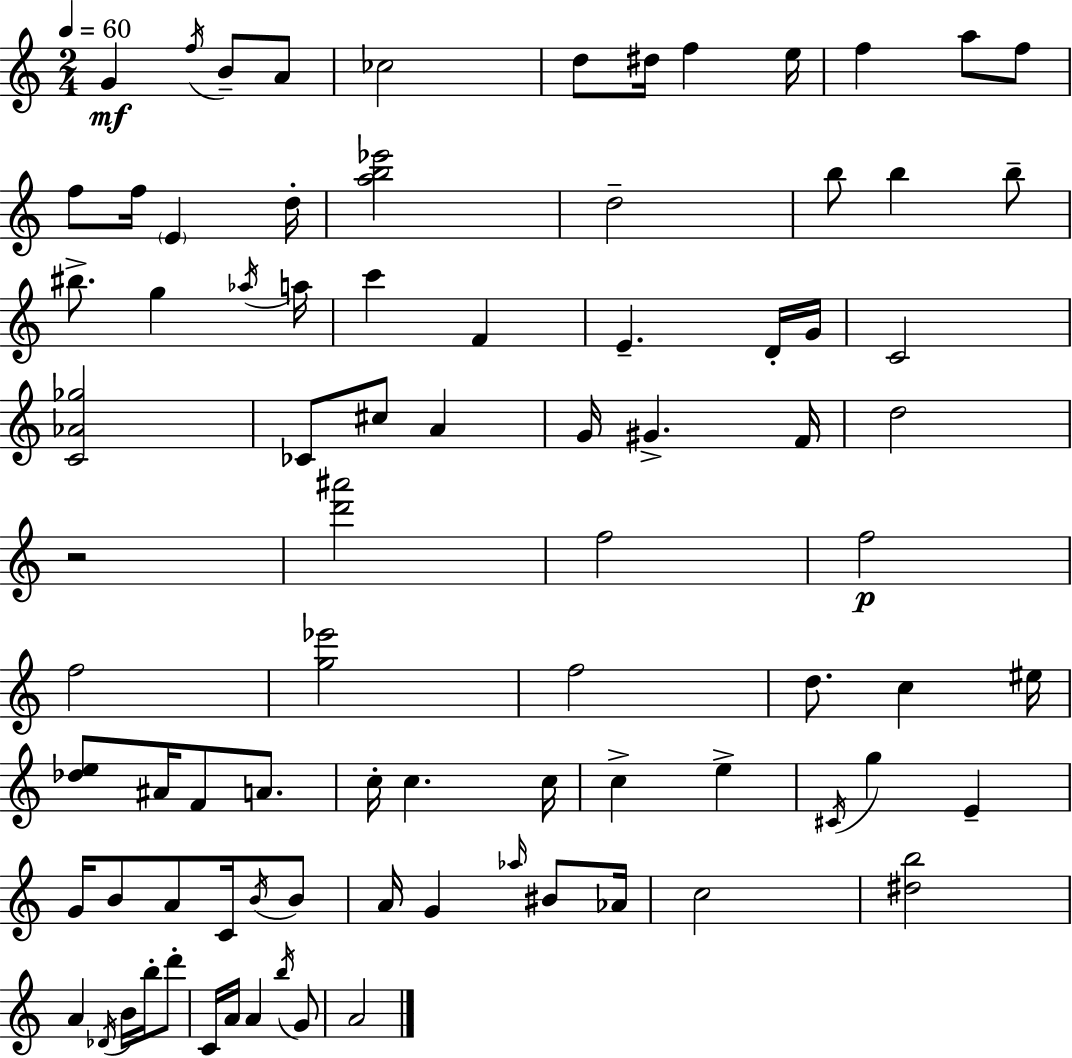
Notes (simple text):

G4/q {F5/s} B4/e A4/e Cb5/h D5/e D#5/s F5/q E5/s F5/q A5/e F5/e F5/e F5/s E4/q D5/s [A5,B5,Eb6]/h D5/h B5/e B5/q B5/e B#5/e. G5/q {Ab5/s} A5/s C6/q F4/q E4/q. D4/s G4/s C4/h [C4,Ab4,Gb5]/h Cb4/e C#5/e A4/q G4/s G#4/q. F4/s D5/h R/h [D6,A#6]/h F5/h F5/h F5/h [G5,Eb6]/h F5/h D5/e. C5/q E#5/s [Db5,E5]/e A#4/s F4/e A4/e. C5/s C5/q. C5/s C5/q E5/q {C#4/s} G5/q E4/q G4/s B4/e A4/e C4/s {B4/s} B4/e A4/s G4/q {Ab5/s} B#4/e Ab4/s C5/h [D#5,B5]/h A4/q {Db4/s} B4/s B5/s D6/e C4/s A4/s A4/q {B5/s} G4/e A4/h